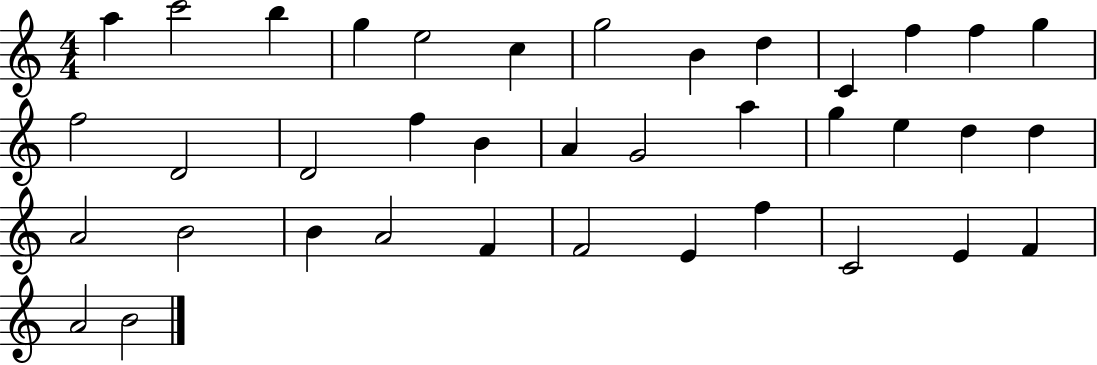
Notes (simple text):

A5/q C6/h B5/q G5/q E5/h C5/q G5/h B4/q D5/q C4/q F5/q F5/q G5/q F5/h D4/h D4/h F5/q B4/q A4/q G4/h A5/q G5/q E5/q D5/q D5/q A4/h B4/h B4/q A4/h F4/q F4/h E4/q F5/q C4/h E4/q F4/q A4/h B4/h